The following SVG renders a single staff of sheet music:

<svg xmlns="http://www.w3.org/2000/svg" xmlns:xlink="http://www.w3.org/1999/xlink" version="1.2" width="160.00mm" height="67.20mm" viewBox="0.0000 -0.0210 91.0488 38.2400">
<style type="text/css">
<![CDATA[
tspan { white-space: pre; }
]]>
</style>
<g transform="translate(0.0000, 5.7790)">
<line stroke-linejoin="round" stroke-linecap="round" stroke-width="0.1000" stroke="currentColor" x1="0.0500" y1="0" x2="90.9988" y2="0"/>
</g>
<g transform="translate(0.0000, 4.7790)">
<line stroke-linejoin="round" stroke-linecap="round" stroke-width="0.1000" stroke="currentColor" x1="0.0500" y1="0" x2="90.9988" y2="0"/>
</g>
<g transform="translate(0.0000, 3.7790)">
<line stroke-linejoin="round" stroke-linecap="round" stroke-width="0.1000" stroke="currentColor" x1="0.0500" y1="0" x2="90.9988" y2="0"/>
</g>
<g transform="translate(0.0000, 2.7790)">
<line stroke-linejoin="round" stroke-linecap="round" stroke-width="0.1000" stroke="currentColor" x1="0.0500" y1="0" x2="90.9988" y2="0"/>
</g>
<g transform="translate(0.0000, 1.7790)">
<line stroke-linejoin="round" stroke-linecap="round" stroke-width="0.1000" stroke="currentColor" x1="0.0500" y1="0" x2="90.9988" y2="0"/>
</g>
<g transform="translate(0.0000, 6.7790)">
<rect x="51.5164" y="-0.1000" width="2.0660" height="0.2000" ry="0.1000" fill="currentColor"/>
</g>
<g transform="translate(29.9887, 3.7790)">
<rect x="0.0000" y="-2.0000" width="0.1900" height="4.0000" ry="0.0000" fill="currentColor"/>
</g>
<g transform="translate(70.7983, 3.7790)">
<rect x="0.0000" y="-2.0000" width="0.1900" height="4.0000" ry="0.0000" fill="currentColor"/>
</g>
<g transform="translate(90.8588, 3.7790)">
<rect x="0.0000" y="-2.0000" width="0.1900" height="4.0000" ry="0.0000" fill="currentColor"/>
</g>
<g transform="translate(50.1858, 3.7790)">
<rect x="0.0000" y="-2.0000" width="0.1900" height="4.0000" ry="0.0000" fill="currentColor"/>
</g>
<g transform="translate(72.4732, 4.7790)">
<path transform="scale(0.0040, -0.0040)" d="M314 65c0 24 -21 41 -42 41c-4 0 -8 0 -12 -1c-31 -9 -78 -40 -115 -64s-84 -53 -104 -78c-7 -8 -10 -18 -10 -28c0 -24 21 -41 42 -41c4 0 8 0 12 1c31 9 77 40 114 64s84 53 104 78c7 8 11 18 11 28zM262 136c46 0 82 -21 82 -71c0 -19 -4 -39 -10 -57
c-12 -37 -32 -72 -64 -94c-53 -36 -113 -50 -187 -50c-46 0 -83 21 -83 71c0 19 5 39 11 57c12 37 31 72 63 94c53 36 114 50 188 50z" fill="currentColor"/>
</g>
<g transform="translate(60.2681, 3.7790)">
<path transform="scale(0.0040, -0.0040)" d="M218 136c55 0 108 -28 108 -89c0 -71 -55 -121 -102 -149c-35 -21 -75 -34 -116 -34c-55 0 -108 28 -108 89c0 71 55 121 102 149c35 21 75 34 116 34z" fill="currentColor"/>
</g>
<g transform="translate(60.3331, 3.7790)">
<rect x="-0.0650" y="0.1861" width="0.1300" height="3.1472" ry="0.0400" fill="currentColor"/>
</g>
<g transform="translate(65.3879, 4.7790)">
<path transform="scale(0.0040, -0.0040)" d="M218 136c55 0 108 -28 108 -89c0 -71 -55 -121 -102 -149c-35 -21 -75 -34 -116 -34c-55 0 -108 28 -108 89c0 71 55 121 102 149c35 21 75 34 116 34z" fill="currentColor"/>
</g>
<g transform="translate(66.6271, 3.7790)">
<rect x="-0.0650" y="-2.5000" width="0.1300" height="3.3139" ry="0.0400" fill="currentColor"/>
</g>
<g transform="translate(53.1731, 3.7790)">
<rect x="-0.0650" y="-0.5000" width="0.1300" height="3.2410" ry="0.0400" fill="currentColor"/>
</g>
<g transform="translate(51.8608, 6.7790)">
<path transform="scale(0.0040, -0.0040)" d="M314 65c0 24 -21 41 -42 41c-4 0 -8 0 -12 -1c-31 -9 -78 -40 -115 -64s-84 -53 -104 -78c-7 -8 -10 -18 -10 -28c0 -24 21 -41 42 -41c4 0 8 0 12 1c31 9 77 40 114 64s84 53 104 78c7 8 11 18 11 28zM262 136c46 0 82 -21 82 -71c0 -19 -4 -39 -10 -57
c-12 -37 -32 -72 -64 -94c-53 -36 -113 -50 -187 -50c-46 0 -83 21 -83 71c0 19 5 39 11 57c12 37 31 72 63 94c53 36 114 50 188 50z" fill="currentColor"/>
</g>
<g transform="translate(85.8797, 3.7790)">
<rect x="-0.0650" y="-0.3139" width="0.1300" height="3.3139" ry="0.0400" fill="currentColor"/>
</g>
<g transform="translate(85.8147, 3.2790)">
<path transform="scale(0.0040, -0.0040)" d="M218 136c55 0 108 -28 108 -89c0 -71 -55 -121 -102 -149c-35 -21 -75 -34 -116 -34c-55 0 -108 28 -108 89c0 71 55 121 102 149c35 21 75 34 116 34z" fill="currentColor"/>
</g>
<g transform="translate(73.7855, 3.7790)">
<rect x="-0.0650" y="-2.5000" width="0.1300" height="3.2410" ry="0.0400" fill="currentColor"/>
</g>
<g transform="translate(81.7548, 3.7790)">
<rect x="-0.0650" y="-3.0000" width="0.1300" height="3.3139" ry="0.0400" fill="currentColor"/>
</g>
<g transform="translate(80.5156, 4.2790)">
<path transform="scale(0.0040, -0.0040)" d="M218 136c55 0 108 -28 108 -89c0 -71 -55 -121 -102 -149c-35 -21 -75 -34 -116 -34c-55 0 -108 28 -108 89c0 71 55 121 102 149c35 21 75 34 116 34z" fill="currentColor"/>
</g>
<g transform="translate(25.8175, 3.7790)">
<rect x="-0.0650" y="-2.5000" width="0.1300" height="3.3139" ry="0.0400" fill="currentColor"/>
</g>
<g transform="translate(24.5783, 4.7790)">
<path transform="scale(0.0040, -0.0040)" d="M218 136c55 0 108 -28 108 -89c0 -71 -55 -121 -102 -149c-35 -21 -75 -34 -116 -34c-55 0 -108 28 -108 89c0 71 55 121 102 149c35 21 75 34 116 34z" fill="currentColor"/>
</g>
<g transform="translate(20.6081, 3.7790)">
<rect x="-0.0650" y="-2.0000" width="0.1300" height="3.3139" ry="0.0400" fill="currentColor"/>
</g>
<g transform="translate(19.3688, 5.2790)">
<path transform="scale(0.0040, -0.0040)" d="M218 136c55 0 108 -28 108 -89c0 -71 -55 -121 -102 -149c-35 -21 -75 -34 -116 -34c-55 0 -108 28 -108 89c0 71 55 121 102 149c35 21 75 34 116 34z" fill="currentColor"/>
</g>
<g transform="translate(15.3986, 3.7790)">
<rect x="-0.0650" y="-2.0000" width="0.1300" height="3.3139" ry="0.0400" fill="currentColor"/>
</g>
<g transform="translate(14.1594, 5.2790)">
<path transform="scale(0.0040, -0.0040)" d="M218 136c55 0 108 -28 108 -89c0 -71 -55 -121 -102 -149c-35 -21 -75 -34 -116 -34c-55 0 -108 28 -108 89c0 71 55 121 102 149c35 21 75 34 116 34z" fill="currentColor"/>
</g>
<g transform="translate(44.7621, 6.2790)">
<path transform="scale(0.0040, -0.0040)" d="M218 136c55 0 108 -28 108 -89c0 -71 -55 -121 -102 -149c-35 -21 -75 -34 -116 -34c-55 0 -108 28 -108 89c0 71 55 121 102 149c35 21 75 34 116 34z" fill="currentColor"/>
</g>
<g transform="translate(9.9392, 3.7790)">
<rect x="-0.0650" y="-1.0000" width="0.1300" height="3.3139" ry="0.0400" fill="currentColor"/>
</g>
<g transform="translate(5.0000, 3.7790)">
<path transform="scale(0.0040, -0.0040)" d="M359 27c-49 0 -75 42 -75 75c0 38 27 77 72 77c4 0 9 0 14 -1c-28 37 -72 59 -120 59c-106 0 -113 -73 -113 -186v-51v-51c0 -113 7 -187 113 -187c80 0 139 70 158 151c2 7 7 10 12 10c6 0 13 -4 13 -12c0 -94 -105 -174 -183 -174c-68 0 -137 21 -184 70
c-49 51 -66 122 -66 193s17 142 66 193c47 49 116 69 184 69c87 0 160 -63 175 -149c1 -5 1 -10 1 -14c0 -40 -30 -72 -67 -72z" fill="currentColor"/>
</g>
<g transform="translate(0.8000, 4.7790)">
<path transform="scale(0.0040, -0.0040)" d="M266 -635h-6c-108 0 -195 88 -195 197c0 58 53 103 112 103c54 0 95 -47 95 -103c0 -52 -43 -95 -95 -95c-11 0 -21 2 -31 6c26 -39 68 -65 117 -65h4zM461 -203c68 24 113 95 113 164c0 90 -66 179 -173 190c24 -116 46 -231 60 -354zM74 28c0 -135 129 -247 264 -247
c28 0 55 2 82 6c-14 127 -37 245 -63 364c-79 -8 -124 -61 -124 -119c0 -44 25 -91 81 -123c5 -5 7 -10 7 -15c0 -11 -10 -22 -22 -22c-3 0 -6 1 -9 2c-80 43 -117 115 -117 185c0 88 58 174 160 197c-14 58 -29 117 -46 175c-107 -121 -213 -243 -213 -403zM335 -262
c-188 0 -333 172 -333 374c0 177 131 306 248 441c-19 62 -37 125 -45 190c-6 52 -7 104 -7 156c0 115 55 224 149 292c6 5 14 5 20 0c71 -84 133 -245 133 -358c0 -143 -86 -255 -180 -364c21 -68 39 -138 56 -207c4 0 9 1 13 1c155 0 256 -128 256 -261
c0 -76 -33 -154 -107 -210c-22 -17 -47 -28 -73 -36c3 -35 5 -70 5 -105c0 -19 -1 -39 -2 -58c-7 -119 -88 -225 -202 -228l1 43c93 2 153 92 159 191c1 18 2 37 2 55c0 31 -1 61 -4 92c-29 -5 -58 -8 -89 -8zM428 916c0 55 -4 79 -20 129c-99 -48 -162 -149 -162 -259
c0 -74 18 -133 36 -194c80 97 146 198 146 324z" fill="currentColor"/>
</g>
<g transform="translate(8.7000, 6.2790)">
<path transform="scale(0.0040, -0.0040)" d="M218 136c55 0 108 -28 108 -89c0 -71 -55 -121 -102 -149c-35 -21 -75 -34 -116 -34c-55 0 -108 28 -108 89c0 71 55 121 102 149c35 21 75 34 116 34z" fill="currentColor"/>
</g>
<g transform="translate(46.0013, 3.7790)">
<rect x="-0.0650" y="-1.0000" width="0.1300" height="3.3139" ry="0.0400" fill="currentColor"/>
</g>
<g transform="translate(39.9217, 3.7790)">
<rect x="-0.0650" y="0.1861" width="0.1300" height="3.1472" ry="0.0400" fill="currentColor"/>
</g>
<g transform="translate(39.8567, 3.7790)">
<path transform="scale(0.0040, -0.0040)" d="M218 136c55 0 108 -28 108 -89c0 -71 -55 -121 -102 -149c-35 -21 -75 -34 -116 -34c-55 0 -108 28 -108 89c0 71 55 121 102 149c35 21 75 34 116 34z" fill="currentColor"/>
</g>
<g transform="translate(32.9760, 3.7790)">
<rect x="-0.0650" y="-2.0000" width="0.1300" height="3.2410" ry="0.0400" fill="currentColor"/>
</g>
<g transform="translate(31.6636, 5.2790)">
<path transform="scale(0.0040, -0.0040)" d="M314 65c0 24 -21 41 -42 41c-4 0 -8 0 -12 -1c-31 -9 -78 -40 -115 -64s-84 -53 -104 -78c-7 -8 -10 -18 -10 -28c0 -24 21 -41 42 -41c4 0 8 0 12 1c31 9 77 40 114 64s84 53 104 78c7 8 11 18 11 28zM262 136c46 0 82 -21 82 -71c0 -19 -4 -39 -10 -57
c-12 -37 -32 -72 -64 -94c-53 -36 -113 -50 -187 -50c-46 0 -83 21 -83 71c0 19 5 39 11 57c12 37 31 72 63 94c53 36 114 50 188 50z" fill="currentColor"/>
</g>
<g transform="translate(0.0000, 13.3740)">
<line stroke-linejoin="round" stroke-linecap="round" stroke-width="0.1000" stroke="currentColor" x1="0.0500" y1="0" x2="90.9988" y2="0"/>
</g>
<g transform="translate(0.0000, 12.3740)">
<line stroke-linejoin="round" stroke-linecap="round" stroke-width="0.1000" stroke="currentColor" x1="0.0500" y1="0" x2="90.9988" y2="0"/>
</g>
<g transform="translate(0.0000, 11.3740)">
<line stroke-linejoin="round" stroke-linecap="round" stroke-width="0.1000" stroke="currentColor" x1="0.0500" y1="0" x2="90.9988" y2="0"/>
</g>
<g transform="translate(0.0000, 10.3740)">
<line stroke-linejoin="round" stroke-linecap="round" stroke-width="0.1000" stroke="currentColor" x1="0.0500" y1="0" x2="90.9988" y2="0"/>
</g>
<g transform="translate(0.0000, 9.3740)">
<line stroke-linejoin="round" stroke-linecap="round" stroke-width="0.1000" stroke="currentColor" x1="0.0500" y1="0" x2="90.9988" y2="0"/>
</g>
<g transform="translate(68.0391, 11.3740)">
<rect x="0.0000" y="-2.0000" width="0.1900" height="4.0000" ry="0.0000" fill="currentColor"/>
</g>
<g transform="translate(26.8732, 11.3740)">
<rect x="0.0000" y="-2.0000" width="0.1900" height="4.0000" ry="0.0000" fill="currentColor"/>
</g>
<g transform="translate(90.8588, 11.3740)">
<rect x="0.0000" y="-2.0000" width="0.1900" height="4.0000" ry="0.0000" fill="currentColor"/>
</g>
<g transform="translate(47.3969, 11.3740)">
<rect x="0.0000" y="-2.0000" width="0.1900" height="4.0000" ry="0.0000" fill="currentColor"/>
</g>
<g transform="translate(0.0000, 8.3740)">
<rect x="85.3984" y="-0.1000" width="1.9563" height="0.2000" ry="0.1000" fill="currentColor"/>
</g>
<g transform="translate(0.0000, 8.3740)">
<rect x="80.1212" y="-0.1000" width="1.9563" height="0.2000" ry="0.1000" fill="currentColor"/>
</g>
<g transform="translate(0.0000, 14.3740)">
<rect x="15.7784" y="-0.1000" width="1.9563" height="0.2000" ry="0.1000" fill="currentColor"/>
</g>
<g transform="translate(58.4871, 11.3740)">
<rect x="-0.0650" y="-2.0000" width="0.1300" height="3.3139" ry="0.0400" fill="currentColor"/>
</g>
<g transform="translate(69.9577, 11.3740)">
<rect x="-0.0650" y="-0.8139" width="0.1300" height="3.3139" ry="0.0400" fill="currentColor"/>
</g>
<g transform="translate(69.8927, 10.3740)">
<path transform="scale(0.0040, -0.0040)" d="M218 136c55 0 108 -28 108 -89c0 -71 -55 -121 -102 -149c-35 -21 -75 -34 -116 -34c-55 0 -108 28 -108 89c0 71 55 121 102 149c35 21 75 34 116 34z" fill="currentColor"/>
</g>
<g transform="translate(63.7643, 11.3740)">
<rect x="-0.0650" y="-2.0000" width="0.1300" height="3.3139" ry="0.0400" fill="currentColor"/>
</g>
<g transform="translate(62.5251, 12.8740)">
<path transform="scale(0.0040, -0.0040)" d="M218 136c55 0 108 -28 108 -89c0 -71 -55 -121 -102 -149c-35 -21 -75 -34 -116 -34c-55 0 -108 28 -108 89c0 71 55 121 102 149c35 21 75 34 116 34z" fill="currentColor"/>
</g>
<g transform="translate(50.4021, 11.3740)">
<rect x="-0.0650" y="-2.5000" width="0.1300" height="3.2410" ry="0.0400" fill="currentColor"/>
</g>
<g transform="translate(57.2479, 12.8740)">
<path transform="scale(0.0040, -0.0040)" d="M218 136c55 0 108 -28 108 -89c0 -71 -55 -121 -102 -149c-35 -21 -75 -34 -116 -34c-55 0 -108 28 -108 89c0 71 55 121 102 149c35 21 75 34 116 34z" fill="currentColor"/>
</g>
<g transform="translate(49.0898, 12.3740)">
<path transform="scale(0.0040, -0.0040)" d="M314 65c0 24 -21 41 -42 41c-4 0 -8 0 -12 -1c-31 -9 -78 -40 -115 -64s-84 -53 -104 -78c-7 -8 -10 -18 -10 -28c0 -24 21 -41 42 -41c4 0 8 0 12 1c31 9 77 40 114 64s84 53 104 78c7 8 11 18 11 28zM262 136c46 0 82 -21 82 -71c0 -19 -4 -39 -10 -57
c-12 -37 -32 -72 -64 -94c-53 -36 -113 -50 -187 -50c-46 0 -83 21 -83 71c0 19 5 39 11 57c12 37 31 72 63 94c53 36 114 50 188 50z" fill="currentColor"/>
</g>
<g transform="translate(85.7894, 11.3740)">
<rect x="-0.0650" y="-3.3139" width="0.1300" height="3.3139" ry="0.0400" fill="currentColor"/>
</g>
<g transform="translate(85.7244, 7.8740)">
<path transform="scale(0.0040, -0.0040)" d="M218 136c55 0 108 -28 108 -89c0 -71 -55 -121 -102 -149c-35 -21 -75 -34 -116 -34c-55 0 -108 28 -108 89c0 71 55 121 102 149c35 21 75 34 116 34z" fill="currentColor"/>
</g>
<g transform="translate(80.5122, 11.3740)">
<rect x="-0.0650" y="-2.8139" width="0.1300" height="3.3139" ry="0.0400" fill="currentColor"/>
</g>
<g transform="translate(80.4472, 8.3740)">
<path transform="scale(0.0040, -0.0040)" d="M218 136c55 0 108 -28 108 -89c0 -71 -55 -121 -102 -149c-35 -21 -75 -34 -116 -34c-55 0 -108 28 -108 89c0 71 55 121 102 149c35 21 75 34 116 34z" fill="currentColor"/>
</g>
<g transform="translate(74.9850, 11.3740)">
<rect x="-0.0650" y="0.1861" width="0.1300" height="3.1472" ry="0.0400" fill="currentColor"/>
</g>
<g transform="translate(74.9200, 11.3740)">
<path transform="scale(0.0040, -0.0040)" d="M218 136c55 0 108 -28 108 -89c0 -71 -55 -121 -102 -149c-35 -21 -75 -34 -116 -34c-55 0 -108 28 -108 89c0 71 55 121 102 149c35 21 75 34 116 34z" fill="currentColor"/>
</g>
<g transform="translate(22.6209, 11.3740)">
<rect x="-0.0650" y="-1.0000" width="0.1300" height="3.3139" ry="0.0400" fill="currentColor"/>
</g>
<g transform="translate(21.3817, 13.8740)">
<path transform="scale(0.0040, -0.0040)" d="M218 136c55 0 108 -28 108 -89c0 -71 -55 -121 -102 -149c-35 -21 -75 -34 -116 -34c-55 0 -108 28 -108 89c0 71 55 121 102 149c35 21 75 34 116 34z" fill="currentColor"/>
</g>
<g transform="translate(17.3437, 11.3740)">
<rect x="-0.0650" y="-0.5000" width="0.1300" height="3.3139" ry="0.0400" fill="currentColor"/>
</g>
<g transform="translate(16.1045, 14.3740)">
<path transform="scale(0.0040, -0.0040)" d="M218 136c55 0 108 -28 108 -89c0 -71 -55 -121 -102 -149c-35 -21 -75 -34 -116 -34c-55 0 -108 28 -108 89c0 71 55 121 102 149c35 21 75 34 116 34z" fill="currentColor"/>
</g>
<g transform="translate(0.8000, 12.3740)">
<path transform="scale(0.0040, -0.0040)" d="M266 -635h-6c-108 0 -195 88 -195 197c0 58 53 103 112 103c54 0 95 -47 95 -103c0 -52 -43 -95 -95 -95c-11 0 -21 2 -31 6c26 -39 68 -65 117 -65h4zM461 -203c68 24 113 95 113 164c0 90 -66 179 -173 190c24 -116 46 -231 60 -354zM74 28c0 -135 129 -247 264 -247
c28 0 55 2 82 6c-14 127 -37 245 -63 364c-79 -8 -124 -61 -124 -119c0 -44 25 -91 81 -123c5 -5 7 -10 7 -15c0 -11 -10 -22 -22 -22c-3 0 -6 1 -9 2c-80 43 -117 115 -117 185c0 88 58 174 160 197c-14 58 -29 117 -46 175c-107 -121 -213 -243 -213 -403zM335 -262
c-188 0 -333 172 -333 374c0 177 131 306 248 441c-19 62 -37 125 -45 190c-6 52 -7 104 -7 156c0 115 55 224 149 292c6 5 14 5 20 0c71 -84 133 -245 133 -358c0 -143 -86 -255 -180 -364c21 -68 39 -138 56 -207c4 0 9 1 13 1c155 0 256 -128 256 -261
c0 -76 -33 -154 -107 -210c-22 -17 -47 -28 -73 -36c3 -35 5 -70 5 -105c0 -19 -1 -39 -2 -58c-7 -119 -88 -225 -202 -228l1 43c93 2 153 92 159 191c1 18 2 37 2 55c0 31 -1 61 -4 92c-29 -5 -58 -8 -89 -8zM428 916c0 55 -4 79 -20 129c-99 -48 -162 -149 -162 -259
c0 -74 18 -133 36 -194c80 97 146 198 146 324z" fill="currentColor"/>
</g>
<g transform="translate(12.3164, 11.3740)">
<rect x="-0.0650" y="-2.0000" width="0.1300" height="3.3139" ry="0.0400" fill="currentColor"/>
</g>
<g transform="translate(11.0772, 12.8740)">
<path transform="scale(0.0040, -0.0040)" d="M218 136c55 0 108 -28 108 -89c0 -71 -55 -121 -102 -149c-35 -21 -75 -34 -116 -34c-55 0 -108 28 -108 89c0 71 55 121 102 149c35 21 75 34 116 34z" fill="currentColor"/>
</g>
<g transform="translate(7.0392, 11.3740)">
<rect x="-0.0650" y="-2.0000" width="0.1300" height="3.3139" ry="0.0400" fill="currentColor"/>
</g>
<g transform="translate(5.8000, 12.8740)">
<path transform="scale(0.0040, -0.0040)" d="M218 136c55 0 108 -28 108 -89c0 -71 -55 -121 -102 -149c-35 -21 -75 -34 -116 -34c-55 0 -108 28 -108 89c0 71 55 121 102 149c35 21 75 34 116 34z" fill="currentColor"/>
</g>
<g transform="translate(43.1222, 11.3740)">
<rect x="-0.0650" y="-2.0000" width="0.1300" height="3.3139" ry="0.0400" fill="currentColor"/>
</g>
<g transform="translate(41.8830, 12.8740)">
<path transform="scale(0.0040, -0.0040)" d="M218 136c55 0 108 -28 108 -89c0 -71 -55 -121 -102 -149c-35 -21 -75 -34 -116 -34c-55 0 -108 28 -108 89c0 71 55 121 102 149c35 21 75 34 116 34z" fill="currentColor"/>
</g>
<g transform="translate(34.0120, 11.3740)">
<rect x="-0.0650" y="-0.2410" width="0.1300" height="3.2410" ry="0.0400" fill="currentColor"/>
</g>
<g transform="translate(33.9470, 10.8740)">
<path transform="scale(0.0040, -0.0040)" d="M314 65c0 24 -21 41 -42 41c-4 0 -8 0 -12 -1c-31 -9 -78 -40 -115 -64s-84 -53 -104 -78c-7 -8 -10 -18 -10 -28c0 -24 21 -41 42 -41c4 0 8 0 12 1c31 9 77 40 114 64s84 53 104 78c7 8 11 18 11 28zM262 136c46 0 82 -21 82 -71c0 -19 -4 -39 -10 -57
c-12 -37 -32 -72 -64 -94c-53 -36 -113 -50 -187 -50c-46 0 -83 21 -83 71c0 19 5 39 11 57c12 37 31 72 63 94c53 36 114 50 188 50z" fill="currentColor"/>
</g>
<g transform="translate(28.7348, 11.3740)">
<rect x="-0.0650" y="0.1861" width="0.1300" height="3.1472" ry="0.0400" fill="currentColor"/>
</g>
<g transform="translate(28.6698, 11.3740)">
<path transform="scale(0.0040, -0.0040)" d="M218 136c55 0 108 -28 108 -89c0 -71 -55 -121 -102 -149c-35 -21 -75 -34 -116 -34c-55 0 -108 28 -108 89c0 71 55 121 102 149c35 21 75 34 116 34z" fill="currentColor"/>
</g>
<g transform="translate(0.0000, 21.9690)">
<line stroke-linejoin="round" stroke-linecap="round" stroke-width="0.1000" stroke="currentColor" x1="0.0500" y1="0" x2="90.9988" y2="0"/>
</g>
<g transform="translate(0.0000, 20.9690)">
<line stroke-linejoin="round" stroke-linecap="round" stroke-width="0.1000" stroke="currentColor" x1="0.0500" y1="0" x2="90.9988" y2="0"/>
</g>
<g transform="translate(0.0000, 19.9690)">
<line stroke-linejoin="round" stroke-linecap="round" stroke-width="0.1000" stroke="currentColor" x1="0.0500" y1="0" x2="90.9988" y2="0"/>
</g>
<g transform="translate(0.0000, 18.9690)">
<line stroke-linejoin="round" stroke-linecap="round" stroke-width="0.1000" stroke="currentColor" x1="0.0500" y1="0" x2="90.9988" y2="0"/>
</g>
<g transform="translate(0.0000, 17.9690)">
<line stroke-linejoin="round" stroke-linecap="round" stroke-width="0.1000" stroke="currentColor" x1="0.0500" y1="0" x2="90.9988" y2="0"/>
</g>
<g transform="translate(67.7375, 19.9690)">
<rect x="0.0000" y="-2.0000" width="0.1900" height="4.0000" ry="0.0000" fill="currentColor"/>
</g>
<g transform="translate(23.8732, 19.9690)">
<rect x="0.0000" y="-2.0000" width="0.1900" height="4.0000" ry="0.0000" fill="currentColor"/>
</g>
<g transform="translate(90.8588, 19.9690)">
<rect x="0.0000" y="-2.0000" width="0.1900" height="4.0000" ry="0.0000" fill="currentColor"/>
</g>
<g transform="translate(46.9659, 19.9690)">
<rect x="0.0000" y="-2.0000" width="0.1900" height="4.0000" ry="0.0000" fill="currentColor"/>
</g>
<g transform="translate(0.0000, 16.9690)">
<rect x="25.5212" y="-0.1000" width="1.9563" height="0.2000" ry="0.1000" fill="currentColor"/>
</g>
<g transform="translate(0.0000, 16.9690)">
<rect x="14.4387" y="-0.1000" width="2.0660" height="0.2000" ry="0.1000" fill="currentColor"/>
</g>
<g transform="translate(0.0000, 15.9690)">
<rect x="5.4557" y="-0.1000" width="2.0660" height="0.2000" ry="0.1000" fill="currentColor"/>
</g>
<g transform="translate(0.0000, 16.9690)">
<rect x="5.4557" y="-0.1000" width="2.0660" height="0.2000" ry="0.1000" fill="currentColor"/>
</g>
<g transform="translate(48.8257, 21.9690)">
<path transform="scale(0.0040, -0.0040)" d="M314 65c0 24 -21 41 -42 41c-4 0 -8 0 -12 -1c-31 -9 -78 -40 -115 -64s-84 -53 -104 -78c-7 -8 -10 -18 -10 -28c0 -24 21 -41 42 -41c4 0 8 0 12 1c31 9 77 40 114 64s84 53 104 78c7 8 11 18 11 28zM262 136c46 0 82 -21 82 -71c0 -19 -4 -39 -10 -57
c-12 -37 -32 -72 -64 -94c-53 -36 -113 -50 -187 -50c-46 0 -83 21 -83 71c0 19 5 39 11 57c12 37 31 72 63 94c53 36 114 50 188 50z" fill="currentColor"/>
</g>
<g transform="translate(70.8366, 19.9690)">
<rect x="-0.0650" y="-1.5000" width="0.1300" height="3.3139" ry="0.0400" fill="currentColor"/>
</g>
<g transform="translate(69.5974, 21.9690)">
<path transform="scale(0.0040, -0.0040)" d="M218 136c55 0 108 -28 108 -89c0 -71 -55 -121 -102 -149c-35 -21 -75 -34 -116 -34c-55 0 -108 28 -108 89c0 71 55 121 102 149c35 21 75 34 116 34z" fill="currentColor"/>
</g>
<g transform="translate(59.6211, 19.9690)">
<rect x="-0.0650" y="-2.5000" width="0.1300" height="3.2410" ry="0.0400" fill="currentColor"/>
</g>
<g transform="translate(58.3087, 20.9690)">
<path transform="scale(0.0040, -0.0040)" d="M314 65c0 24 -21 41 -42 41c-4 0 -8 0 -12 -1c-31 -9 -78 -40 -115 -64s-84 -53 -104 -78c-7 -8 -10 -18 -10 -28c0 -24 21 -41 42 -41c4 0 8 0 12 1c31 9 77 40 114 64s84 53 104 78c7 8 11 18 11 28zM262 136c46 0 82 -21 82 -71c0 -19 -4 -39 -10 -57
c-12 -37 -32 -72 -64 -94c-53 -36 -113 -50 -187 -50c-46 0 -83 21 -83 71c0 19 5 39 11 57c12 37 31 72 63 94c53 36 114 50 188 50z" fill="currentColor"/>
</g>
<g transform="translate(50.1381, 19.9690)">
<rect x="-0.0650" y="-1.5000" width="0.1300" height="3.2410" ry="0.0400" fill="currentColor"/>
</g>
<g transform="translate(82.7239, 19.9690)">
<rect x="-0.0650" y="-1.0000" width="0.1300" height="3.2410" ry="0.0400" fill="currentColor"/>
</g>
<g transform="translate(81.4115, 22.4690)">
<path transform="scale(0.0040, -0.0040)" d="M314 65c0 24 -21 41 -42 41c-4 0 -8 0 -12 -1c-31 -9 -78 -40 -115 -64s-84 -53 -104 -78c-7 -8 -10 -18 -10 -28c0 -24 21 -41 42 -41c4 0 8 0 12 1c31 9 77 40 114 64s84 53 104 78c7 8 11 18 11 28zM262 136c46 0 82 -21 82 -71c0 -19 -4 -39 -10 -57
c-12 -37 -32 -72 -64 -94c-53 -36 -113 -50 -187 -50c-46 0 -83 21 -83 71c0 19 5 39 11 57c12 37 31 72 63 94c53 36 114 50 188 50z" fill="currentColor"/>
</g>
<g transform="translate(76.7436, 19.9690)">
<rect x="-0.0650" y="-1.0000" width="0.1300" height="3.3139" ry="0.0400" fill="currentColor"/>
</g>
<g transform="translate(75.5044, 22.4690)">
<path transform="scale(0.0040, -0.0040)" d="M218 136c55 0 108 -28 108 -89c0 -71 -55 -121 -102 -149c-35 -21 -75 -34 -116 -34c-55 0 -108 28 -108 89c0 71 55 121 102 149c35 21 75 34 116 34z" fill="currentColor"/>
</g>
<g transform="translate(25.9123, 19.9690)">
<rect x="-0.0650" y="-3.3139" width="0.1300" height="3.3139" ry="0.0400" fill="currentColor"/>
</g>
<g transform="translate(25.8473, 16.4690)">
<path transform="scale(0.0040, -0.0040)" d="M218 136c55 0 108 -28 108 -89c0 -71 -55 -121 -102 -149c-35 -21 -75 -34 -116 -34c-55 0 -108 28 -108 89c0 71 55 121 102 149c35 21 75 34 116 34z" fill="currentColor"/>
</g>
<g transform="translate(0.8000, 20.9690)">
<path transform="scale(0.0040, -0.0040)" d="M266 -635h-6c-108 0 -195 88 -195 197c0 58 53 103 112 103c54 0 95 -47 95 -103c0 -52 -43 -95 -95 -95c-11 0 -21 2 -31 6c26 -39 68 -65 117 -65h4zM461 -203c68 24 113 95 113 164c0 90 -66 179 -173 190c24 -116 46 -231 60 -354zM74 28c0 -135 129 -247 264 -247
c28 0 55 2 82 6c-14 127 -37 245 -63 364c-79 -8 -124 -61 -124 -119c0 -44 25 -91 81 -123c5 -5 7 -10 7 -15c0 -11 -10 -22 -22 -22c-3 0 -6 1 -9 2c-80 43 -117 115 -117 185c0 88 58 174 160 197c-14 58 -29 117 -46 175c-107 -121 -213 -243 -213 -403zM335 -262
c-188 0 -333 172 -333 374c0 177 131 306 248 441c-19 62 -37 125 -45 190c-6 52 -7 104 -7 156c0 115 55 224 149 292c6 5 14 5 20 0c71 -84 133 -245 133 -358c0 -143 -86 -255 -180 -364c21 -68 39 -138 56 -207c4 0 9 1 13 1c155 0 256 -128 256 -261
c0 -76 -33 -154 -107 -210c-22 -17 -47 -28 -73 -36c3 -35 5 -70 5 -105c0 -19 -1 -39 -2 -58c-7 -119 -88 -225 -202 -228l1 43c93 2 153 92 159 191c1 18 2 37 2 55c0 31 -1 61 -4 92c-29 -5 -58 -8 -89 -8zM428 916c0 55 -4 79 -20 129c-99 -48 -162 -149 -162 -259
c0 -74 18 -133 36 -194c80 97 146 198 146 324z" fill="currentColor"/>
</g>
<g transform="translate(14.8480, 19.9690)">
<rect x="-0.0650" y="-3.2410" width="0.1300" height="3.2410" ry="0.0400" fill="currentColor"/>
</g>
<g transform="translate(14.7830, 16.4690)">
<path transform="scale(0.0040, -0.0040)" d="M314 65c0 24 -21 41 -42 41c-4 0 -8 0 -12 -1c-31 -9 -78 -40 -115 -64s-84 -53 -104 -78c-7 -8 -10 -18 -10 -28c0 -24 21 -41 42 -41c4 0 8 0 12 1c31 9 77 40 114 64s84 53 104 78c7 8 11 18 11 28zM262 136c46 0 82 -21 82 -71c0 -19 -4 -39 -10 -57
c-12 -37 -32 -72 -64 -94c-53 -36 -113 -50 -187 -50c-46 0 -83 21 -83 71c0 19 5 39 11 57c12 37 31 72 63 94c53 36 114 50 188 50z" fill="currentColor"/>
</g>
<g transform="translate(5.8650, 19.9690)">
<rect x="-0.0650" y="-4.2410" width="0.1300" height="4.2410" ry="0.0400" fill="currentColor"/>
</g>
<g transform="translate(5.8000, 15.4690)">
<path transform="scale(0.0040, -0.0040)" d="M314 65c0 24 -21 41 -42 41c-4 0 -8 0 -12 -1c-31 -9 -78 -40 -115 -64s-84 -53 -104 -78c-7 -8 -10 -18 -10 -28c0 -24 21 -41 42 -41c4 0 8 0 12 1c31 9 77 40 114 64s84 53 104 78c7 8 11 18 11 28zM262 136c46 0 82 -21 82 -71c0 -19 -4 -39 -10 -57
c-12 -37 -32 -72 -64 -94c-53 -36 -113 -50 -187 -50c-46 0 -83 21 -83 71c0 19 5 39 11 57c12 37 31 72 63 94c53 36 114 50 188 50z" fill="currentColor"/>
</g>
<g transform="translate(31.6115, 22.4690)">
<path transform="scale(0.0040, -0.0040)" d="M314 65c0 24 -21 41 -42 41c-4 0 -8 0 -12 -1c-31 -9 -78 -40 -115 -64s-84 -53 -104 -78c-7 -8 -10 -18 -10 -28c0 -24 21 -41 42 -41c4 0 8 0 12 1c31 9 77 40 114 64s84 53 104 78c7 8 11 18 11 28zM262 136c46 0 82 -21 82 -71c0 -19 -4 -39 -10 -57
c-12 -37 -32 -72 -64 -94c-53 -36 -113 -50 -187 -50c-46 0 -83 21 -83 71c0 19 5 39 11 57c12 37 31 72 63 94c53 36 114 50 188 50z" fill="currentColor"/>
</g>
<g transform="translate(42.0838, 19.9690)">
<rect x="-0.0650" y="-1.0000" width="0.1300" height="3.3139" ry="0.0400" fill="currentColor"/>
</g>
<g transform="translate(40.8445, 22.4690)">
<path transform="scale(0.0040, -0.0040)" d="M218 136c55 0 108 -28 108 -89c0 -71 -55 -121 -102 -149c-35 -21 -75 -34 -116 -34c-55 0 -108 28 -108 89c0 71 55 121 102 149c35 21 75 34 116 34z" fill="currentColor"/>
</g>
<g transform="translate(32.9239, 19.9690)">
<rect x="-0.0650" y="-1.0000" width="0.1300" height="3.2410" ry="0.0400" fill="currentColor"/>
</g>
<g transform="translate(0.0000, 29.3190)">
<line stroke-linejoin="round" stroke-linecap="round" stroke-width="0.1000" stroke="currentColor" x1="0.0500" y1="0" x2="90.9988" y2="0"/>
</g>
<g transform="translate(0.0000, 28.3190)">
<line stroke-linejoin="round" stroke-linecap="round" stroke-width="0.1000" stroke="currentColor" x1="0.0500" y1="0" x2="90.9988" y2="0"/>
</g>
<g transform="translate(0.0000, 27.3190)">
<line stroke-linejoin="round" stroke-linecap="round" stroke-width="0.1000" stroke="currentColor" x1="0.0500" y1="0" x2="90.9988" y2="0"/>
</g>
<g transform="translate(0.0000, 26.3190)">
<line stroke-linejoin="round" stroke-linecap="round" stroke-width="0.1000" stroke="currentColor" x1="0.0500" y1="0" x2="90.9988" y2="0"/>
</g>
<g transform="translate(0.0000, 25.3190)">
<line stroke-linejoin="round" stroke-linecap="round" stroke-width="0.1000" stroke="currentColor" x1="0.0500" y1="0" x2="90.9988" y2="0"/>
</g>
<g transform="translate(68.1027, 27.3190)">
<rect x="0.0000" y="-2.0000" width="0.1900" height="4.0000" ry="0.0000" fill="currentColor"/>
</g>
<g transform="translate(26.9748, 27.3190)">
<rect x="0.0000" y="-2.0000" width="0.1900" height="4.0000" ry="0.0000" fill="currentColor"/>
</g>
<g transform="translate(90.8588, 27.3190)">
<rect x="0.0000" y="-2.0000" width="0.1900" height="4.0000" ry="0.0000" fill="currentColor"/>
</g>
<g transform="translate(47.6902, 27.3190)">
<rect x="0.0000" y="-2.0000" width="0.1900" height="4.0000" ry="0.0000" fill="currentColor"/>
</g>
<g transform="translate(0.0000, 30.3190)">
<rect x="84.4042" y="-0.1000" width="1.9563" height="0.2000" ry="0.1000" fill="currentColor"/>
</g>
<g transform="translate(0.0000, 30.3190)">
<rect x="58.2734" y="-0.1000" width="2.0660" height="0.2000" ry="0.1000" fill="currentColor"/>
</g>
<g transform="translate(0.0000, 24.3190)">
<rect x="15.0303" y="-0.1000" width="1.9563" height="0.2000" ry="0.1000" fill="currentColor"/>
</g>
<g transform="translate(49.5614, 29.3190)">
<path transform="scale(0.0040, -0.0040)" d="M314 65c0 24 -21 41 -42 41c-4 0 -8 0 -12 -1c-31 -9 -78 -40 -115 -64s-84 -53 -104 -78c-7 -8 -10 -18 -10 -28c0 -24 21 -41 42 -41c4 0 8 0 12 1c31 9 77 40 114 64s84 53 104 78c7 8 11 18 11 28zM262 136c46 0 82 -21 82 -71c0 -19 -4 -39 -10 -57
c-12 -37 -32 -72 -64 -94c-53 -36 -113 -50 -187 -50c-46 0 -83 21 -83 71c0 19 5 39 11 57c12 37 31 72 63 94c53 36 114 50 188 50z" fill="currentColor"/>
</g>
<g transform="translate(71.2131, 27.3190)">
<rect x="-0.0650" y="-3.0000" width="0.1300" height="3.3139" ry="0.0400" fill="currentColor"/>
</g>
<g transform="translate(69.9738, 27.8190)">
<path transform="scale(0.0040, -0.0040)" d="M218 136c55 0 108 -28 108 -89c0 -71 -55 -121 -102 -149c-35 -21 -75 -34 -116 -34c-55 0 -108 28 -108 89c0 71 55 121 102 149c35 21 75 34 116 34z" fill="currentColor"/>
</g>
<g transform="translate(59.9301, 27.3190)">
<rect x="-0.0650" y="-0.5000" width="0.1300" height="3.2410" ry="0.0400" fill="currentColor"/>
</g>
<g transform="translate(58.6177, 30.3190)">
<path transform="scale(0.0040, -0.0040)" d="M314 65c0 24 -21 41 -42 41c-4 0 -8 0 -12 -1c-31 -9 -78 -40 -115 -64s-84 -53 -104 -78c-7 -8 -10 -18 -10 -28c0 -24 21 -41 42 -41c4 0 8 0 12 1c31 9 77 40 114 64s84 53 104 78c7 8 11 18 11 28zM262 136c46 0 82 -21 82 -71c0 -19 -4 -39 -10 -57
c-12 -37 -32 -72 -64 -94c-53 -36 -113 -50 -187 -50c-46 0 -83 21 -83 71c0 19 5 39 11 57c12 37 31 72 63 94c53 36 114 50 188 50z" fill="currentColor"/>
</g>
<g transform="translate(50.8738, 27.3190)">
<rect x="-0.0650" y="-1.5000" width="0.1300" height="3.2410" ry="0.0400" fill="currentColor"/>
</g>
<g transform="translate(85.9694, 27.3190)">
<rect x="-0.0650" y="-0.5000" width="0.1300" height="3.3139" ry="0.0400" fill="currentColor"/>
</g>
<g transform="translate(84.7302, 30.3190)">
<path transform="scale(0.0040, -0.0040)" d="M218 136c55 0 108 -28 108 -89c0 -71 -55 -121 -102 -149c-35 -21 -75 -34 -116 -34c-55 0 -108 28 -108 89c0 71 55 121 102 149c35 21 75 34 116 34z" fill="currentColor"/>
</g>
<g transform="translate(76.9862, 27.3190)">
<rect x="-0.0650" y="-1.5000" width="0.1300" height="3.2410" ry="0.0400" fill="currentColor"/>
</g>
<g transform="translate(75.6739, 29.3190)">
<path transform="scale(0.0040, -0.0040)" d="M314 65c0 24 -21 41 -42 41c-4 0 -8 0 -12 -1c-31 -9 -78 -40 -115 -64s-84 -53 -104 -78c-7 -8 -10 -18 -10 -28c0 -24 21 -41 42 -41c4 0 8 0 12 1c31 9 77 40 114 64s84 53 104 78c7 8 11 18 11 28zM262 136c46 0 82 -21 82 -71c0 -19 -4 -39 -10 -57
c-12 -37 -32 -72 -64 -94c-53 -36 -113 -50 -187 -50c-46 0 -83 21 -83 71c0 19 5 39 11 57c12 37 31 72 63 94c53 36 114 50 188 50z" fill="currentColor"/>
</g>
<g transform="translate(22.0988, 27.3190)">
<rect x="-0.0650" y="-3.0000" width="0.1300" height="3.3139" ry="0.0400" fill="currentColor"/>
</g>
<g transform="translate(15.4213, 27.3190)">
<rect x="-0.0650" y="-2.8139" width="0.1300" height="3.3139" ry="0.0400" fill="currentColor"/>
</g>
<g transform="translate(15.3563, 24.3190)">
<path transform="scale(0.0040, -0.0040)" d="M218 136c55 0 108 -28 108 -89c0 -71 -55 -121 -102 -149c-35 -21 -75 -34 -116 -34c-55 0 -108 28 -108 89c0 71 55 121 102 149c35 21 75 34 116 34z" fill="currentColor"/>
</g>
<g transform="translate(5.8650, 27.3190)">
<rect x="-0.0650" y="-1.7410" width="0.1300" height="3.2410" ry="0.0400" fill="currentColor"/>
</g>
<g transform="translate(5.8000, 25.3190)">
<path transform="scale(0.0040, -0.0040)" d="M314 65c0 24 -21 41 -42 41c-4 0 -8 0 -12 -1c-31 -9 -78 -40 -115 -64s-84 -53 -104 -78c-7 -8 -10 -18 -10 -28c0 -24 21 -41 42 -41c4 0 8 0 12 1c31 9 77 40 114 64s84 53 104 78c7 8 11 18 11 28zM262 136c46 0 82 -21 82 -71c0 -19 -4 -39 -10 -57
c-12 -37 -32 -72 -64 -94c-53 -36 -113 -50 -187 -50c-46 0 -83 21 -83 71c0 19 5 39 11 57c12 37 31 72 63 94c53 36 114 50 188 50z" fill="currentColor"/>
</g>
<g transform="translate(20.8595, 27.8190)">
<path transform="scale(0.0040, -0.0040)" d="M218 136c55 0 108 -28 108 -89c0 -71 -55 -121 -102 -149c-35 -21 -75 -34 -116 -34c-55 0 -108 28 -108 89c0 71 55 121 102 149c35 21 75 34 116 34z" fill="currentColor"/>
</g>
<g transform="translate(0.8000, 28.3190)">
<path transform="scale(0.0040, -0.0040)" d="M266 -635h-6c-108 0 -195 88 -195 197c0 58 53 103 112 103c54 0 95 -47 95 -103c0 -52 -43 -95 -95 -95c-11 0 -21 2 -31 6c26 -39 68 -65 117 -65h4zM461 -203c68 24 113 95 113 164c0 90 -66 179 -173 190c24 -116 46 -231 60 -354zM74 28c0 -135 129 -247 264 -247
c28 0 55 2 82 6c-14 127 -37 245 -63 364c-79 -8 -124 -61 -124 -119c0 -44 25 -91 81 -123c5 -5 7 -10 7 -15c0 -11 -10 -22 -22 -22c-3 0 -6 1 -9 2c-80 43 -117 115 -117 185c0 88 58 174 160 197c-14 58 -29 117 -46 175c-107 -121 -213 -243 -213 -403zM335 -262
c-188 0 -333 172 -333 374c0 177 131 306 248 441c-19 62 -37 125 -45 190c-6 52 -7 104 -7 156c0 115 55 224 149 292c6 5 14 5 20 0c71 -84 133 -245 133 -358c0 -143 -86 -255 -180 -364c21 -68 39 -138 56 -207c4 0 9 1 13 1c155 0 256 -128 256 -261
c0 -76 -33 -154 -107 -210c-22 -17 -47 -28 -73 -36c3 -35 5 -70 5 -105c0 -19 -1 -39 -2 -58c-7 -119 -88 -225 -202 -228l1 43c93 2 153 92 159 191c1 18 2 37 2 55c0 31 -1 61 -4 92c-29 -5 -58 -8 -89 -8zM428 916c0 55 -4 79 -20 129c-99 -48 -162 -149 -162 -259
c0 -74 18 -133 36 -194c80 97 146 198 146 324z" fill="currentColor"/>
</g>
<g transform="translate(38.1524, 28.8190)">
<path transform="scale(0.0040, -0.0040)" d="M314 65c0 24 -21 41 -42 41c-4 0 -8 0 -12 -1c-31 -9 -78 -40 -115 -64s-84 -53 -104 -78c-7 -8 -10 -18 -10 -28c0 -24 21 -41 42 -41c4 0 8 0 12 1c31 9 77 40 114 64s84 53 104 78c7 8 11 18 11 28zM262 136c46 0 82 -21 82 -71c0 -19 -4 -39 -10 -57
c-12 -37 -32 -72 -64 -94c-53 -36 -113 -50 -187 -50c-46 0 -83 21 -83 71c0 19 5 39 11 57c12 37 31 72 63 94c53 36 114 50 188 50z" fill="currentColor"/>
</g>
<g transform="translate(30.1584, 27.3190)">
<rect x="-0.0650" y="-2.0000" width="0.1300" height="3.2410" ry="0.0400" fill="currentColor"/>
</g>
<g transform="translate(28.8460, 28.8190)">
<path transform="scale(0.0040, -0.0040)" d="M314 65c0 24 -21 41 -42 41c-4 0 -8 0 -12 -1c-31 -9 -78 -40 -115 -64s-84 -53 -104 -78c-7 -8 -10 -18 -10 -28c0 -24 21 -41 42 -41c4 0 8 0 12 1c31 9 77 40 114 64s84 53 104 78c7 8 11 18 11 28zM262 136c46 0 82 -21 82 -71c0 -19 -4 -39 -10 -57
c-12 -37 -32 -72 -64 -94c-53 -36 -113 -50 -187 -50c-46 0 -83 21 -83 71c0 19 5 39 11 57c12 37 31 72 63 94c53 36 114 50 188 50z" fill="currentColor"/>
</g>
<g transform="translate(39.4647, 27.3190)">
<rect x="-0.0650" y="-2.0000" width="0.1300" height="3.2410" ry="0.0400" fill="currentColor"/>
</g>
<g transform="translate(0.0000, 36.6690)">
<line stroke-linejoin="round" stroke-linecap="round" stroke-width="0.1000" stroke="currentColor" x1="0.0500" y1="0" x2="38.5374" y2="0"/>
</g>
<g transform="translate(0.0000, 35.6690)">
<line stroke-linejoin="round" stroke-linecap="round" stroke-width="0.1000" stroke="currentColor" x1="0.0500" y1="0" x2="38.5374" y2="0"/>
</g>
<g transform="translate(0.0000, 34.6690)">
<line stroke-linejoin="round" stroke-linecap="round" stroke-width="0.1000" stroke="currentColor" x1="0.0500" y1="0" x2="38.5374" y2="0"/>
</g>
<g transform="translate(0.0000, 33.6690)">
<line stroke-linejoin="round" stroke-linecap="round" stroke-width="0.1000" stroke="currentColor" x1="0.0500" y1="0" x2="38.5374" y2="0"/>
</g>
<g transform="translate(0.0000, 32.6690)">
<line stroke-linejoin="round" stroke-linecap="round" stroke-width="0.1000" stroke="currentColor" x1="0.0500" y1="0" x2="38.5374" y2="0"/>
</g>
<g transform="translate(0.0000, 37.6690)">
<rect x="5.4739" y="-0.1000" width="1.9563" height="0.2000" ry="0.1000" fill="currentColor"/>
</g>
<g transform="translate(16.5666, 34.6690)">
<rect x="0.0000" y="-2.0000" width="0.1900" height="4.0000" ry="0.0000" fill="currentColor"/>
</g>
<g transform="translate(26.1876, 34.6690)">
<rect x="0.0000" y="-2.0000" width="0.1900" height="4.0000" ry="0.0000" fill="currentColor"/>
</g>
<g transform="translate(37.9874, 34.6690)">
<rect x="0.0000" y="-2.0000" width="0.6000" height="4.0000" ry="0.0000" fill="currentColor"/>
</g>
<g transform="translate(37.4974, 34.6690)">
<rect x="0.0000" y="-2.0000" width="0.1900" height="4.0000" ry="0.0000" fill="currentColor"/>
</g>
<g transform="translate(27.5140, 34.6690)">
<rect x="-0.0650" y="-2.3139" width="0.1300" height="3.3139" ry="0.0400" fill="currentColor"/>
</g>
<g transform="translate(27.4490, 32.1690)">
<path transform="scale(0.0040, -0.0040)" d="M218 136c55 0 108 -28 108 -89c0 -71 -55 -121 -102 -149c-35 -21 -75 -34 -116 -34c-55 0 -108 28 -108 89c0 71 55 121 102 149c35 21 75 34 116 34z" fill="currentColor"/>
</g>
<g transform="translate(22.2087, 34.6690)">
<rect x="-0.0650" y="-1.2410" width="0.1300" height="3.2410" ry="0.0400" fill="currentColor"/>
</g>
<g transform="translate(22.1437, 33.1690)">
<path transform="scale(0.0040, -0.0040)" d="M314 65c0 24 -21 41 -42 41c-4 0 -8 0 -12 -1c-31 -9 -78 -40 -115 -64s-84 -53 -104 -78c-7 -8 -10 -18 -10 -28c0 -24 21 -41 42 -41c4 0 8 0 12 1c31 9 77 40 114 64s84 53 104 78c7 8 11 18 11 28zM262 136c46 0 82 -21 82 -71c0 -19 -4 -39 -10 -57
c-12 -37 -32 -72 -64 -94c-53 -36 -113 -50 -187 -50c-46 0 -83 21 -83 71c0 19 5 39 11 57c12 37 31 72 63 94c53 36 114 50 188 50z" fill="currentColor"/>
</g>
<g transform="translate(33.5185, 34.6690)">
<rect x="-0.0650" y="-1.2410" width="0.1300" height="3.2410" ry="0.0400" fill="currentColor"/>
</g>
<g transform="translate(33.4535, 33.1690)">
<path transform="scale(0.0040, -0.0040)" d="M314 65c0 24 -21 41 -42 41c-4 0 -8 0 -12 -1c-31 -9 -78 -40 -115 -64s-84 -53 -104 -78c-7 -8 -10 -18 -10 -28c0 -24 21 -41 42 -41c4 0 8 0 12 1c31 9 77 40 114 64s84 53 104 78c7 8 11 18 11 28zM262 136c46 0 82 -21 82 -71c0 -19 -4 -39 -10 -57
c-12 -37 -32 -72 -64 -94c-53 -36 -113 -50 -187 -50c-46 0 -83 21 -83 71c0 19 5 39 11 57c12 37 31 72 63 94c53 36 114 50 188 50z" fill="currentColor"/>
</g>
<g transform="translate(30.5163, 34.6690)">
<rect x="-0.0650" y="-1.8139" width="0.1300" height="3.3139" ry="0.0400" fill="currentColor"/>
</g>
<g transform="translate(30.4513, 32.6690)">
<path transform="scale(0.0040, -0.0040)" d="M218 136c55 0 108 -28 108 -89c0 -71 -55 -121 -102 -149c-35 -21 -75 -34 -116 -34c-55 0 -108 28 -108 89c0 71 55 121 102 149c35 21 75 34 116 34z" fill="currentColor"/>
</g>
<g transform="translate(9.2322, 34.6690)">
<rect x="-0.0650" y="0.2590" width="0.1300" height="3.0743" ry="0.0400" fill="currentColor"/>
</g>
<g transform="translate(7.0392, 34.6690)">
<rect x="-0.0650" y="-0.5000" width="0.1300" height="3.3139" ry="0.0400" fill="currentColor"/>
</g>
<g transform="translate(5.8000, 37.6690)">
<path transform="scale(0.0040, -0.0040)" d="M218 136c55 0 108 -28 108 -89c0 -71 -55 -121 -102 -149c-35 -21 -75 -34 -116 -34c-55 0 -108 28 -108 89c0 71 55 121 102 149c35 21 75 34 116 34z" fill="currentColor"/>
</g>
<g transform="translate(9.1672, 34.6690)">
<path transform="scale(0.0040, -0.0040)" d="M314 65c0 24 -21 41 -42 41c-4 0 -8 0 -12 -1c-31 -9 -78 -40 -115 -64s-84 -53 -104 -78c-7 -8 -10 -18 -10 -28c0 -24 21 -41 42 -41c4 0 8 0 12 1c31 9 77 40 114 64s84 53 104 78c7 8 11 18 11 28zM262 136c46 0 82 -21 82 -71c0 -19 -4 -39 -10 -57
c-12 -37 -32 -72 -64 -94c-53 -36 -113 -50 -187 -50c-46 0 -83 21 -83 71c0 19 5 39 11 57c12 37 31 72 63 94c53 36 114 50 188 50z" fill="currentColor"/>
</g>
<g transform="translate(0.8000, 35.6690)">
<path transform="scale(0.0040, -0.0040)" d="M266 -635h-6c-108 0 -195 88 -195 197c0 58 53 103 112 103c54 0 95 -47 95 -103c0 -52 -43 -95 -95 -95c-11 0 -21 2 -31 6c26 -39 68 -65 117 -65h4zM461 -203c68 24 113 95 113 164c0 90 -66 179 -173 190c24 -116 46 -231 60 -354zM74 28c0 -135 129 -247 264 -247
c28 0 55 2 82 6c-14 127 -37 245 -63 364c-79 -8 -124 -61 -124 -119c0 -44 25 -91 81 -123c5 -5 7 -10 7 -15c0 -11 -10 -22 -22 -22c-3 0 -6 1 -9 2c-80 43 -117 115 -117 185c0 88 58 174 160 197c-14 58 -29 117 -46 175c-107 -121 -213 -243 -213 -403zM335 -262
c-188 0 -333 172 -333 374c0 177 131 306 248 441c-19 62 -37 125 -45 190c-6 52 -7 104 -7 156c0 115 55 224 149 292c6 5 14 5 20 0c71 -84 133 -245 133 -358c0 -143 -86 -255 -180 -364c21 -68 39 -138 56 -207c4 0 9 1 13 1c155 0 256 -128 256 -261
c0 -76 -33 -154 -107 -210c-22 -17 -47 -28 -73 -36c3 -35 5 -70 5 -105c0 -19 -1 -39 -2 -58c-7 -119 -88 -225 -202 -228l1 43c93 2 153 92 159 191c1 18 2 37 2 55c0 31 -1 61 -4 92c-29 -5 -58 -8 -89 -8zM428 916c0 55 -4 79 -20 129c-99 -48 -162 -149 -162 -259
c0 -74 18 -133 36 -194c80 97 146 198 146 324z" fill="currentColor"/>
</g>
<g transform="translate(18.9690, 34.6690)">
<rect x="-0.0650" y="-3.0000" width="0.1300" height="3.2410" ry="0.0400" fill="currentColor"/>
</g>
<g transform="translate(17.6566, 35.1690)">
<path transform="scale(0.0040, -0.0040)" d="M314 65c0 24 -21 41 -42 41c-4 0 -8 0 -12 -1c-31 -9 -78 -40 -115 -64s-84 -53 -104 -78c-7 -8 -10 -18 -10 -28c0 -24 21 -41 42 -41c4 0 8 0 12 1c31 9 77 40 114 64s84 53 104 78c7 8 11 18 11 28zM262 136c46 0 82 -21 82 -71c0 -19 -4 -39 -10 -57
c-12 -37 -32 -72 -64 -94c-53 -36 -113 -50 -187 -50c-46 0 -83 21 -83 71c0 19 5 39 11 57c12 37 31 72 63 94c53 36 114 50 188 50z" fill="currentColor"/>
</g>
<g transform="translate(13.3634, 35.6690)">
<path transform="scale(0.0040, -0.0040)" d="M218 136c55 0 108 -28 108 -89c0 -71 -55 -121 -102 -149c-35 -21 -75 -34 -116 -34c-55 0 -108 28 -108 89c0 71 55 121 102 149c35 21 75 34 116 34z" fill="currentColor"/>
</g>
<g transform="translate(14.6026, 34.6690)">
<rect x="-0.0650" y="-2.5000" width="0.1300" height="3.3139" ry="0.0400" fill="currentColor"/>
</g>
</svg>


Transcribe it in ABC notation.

X:1
T:
M:C
L:1/8
K:C
D2 F2 F2 G2 | F4 B2 D2 | C4 B2 G2 | G4 A2 c2 |
F2 F2 C2 D2 | B2 c4 F2 | G4 F2 F2 | d2 B2 a2 b2 |
d'4 b4 | b2 D4 D2 | E4 G4 | E2 D2 D4 |
f4 a2 A2 | F4 F4 | E4 C4 | A2 E4 C2 |
C2 B4 G2 | A4 e4 | g2 f2 e4 |]